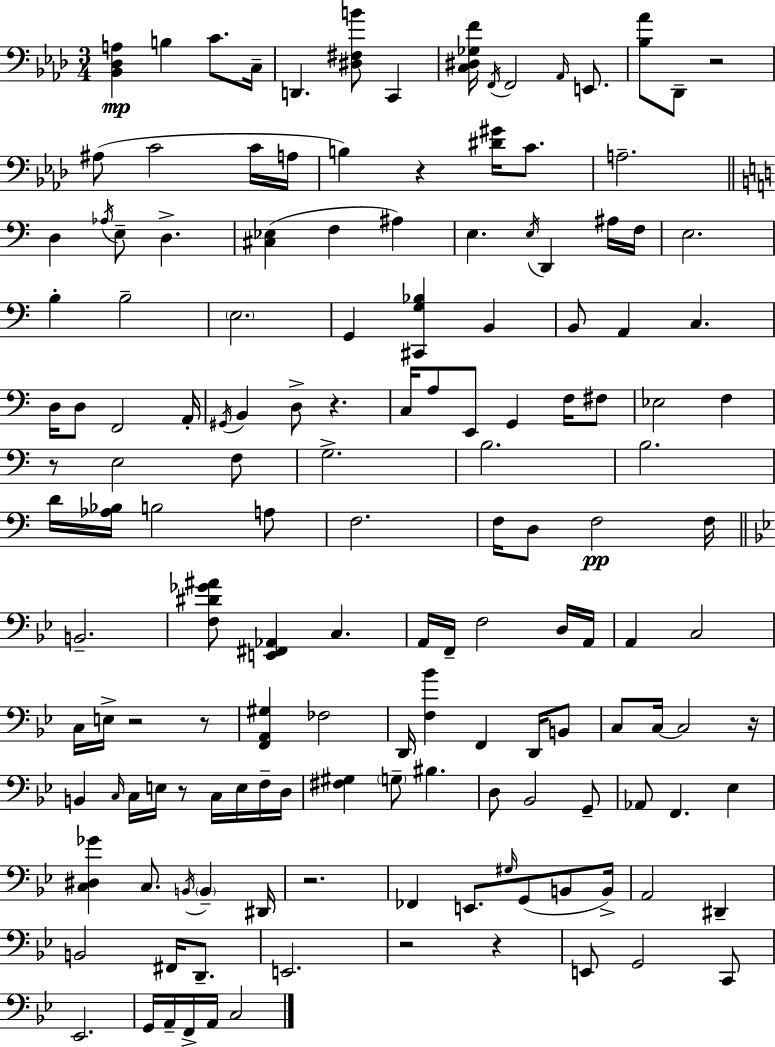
{
  \clef bass
  \numericTimeSignature
  \time 3/4
  \key aes \major
  <bes, des a>4\mp b4 c'8. c16-- | d,4. <dis fis b'>8 c,4 | <c dis ges f'>16 \acciaccatura { f,16 } f,2 \grace { aes,16 } e,8. | <bes aes'>8 des,8-- r2 | \break ais8( c'2 c'16 a16 | b4) r4 <dis' gis'>16 c'8. | a2.-- | \bar "||" \break \key a \minor d4 \acciaccatura { aes16 } e8-- d4.-> | <cis ees>4( f4 ais4) | e4. \acciaccatura { e16 } d,4 ais16 f16 | e2. | \break b4-. b2-- | \parenthesize e2. | g,4 <cis, g bes>4 b,4 | b,8 a,4 c4. | \break d16 d8 f,2 a,16-. | \acciaccatura { gis,16 } b,4 d8-> r4. | c16 a8 e,8 g,4 f16 fis8 | ees2 f4 | \break r8 e2 f8 | g2.-> | b2. | b2. | \break d'16 <aes bes>16 b2 a8 | f2. | f16 d8 f2\pp f16 | \bar "||" \break \key bes \major b,2.-- | <f dis' ges' ais'>8 <e, fis, aes,>4 c4. | a,16 f,16-- f2 d16 a,16 | a,4 c2 | \break c16 e16-> r2 r8 | <f, a, gis>4 fes2 | d,16 <f bes'>4 f,4 d,16 b,8 | c8 c16~ c2 r16 | \break b,4 \grace { c16 } c16 e16 r8 c16 e16 f16-- d16 | <fis gis>4 \parenthesize g8-- bis4. | d8 bes,2 g,8-- | aes,8 f,4. ees4 | \break <c dis ges'>4 c8. \acciaccatura { b,16 } \parenthesize b,4-- dis,16 | r2. | fes,4 e,8. \grace { gis16 }( g,8 b,8 b,16->) | a,2 dis,4-- | \break b,2 fis,16 d,8.-- | e,2. | r2 r4 | e,8 g,2 c,8 | \break ees,2. | g,16 a,16-- f,16-> a,16 c2 | \bar "|."
}